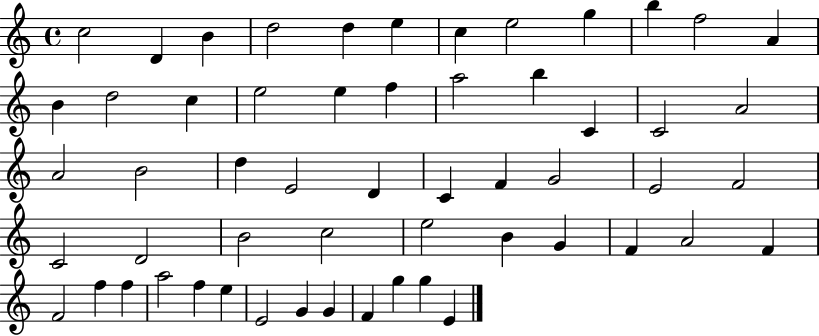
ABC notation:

X:1
T:
M:C
L:1/8
K:C
c4 D2 B2 | d4 d2 e2 | c2 e4 g2 | b2 f4 A2 |
B2 d4 c2 | e4 e2 f2 | a4 b2 C2 | C4 A4 |
A4 B4 | d2 E4 D2 | C2 F2 G4 | E4 F4 |
C4 D4 | B4 c4 | e4 B2 G2 | F2 A4 F2 |
F4 f2 f2 | a4 f2 e2 | E4 G2 G2 | F2 g2 g2 E2 |]